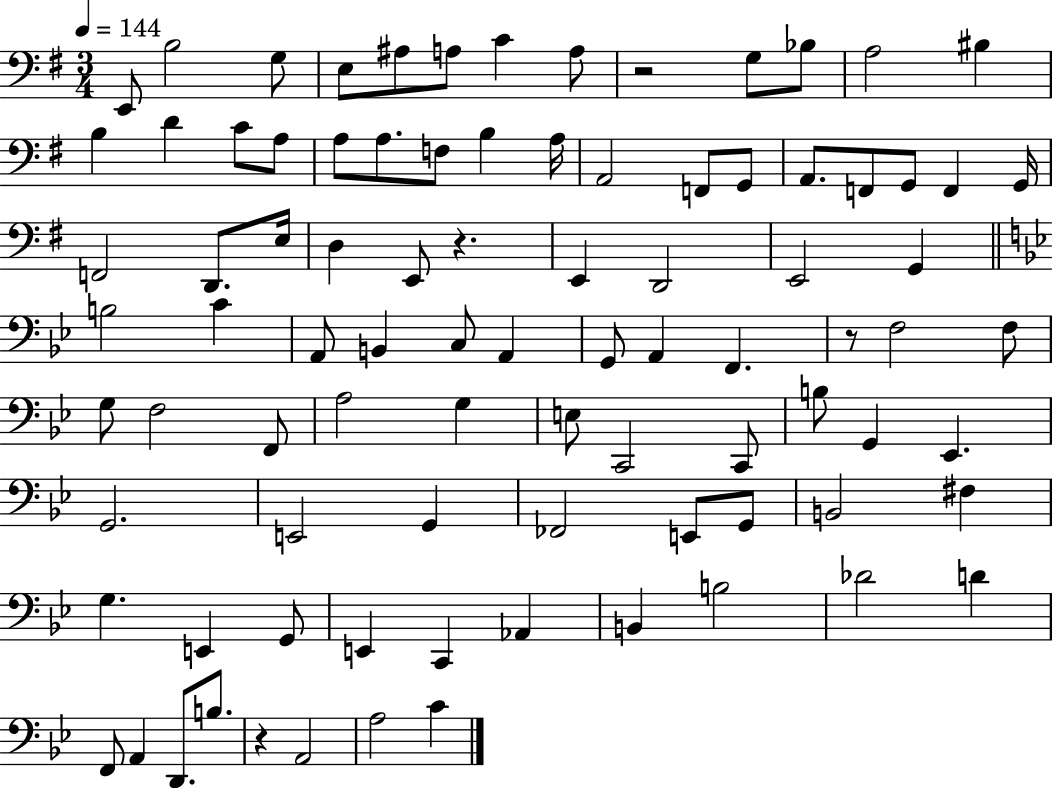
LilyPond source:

{
  \clef bass
  \numericTimeSignature
  \time 3/4
  \key g \major
  \tempo 4 = 144
  e,8 b2 g8 | e8 ais8 a8 c'4 a8 | r2 g8 bes8 | a2 bis4 | \break b4 d'4 c'8 a8 | a8 a8. f8 b4 a16 | a,2 f,8 g,8 | a,8. f,8 g,8 f,4 g,16 | \break f,2 d,8. e16 | d4 e,8 r4. | e,4 d,2 | e,2 g,4 | \break \bar "||" \break \key bes \major b2 c'4 | a,8 b,4 c8 a,4 | g,8 a,4 f,4. | r8 f2 f8 | \break g8 f2 f,8 | a2 g4 | e8 c,2 c,8 | b8 g,4 ees,4. | \break g,2. | e,2 g,4 | fes,2 e,8 g,8 | b,2 fis4 | \break g4. e,4 g,8 | e,4 c,4 aes,4 | b,4 b2 | des'2 d'4 | \break f,8 a,4 d,8. b8. | r4 a,2 | a2 c'4 | \bar "|."
}